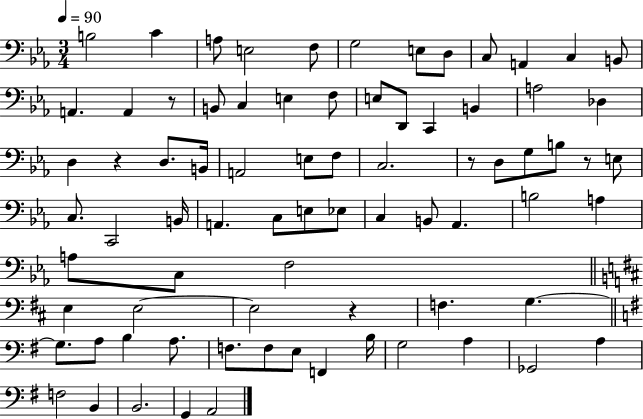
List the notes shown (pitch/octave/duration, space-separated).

B3/h C4/q A3/e E3/h F3/e G3/h E3/e D3/e C3/e A2/q C3/q B2/e A2/q. A2/q R/e B2/e C3/q E3/q F3/e E3/e D2/e C2/q B2/q A3/h Db3/q D3/q R/q D3/e. B2/s A2/h E3/e F3/e C3/h. R/e D3/e G3/e B3/e R/e E3/e C3/e. C2/h B2/s A2/q. C3/e E3/e Eb3/e C3/q B2/e Ab2/q. B3/h A3/q A3/e C3/e F3/h E3/q E3/h E3/h R/q F3/q. G3/q. G3/e. A3/e B3/q A3/e. F3/e. F3/e E3/e F2/q B3/s G3/h A3/q Gb2/h A3/q F3/h B2/q B2/h. G2/q A2/h